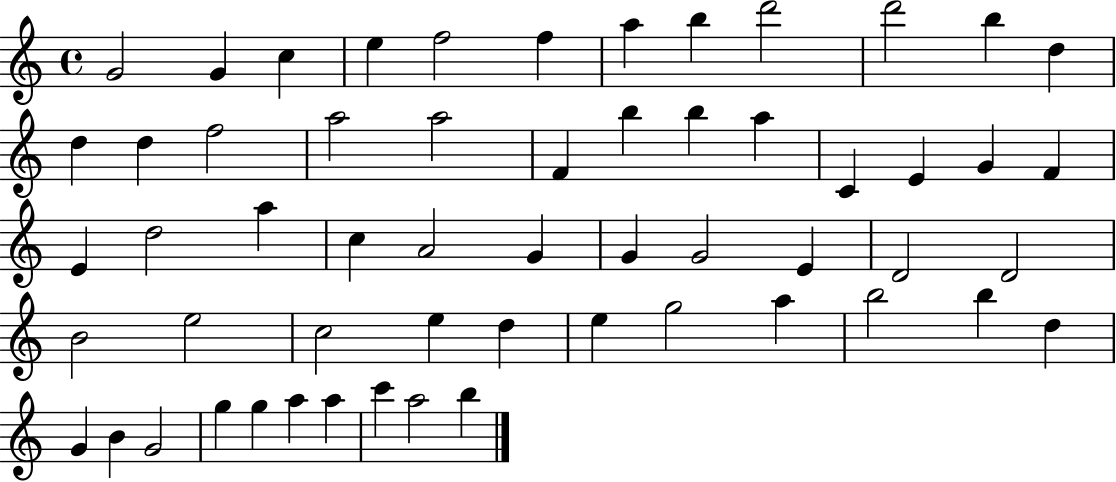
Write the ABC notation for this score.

X:1
T:
M:C
L:1/8
K:C
G4 G2 c2 | e2 f4 f2 | a2 b2 d'4 | d'4 b2 d2 |
d2 d2 f4 | a4 a4 | F2 b2 b2 a2 | C2 E2 G2 F2 |
E2 d4 a2 | c2 A4 G2 | G2 G4 E2 | D4 D4 |
B4 e4 | c4 e2 d2 | e2 g4 a2 | b4 b2 d2 |
G2 B2 G4 | g2 g2 a2 a2 | c'2 a4 b2 |]